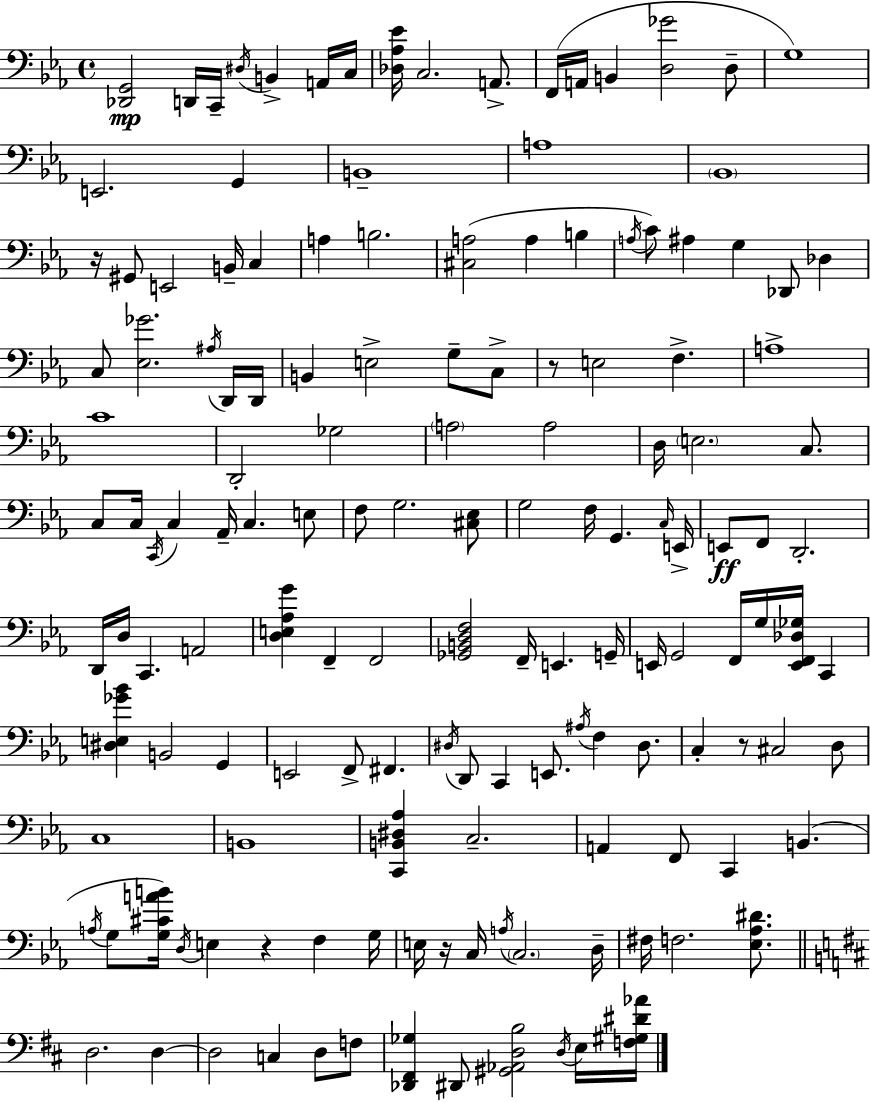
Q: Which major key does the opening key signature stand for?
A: Eb major